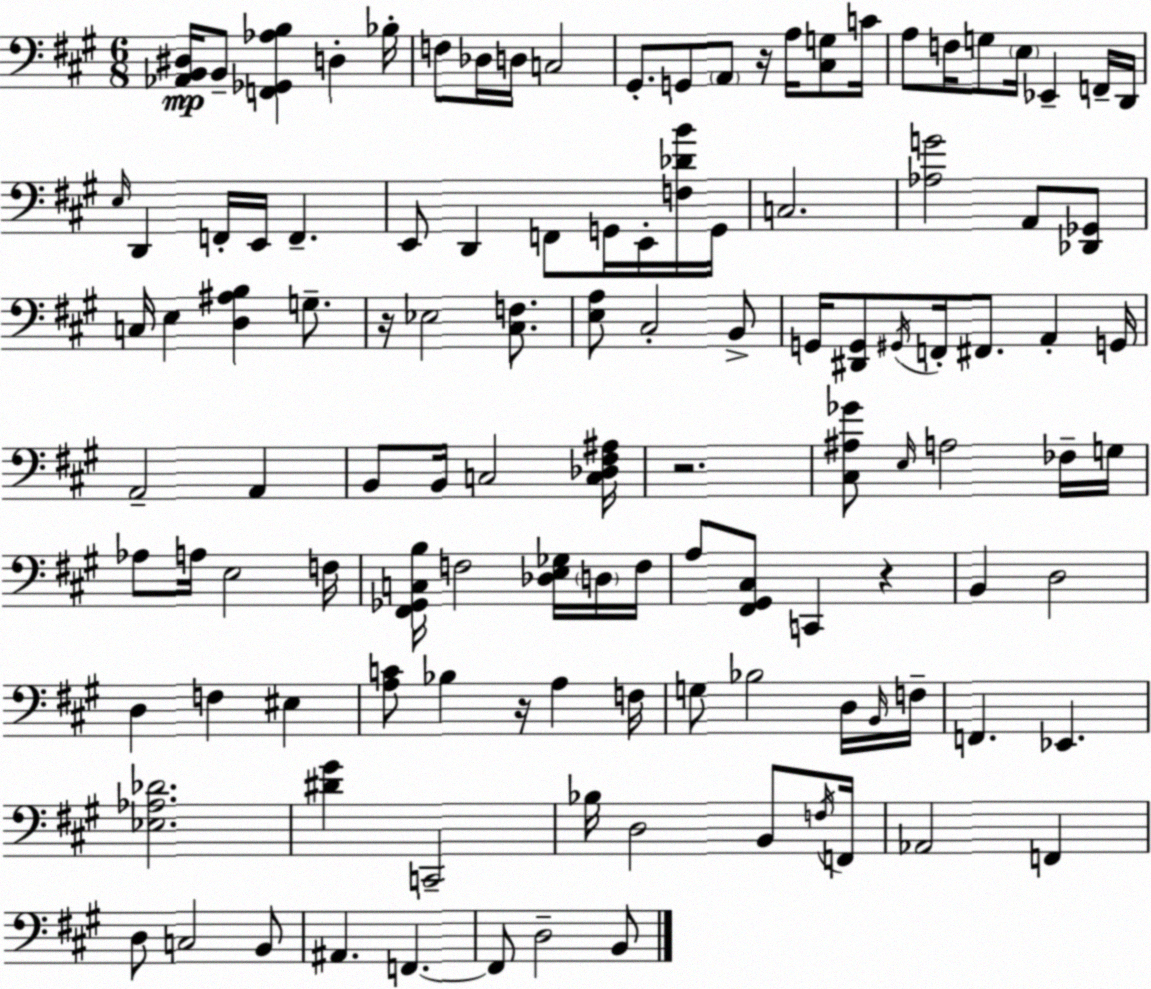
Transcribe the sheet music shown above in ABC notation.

X:1
T:
M:6/8
L:1/8
K:A clef=bass
!mp![_A,,B,,^D,]/2 !tenuto!B,, [=F,,_G,,_A,B,]2 .=D,2 ._B,/2 | =F, _D,/2 =D,/2 =C,4 | .G,,3/2 =G,, A,, z/2 A,/2 [C,=G,] =C/2 | A, =F,/2 =G, E,/2 !tenuto!_E,,2 !tenuto!=F,,/2 D,,/2 |
{E,/2} D,,2 .=F,,/2 E,,/2 !tenuto!=F,,3 | E,, D,,2 =F,, =G,,/2 .E,,/2 [=F,_DB]/2 =G,,/2 | =C,6 | [_A,=G]4 =A,, [_D,,_G,,] |
=C,/2 E,2 [D,^A,B,]2 !tenuto!=G,3/2 | z/2 _E,4 [C,=F,]3/2 | [E,A,] .C,4 !accent!B,, | =G,,/2 [^D,,=G,,] {/^G,,/2} .=F,,/2 ^F,,3/2 .A,,2 =G,,/2 |
!tenuto!A,,4 A,,2 | B,, B,,/2 =C,4 [=C,_D,F,^A,]/2 | z6 | [C,^A,_G] {E,/2} =A,4 !tenuto!_F,/2 =G,/2 |
_A, =A,/2 E,4 =F,/2 | [F,,_G,,=C,B,]/2 =F,4 [_D,E,_G,]/2 =D,/2 =F,/2 | A, [F,,G,,C,] =C,,2 z2 | B,,2 D,4 |
D,2 =F,2 ^E,2 | [A,=C] _B,2 z/2 A,2 =F,/2 | =G, _B,4 D,/2 {=B,,/2} !tenuto!=F,/2 | =F,,3 _E,,3 |
[_E,_A,_D]6 | [^DG]2 !tenuto!=C,,4 | _B,/2 D,4 =B,, {/=F,/2} =F,,/2 | _A,,4 =F,,2 |
D, =C,4 B,, | ^A,,3 =F,,3- | =F,, !tenuto!D,4 B,, |]